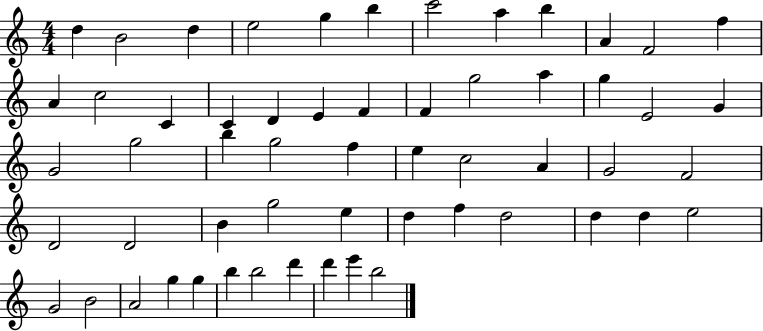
X:1
T:
M:4/4
L:1/8
K:C
d2 B4 d2 | e4 g2 b2 | c'4 a2 b2 | A2 F4 f2 |
A2 c4 C2 | C2 D2 E2 F2 | F2 g4 a2 | g2 E4 G2 |
G4 g4 | b2 g4 f2 | e2 c4 A2 | G4 F4 |
D4 D4 | B2 g4 e2 | d2 f2 d4 | d2 d2 e4 |
G4 B4 | A4 g2 g2 | b2 b4 d'2 | d'2 e'2 b4 |]